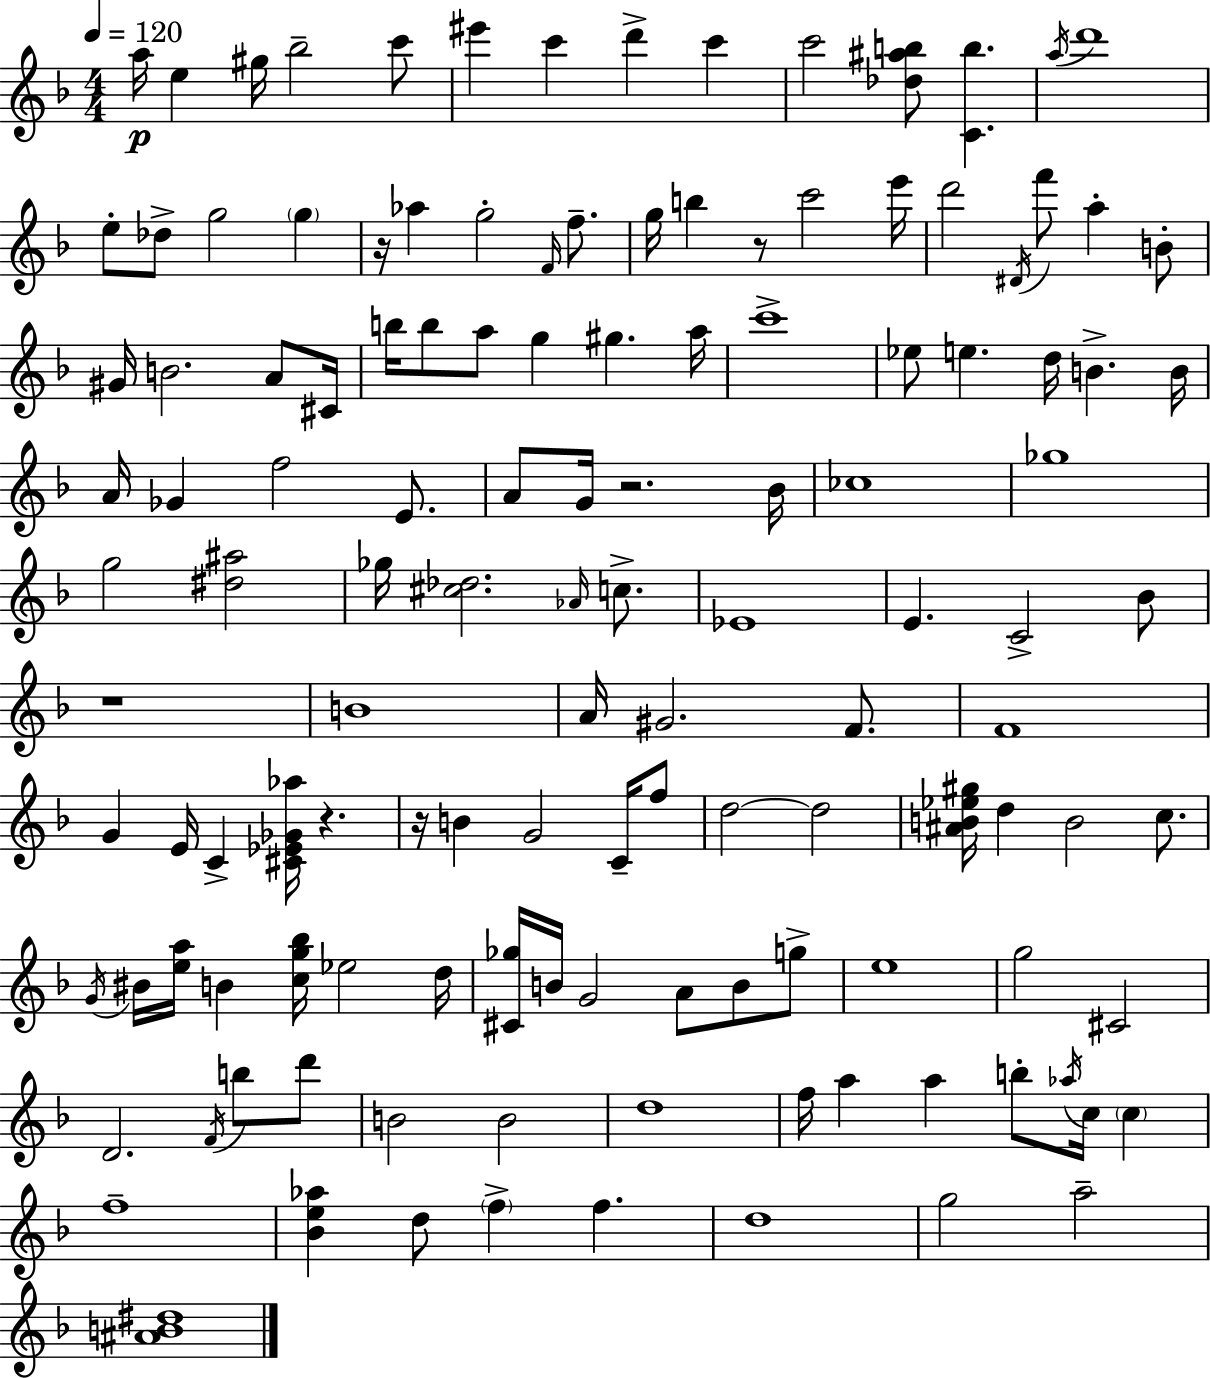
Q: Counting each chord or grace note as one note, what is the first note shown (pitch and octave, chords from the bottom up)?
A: A5